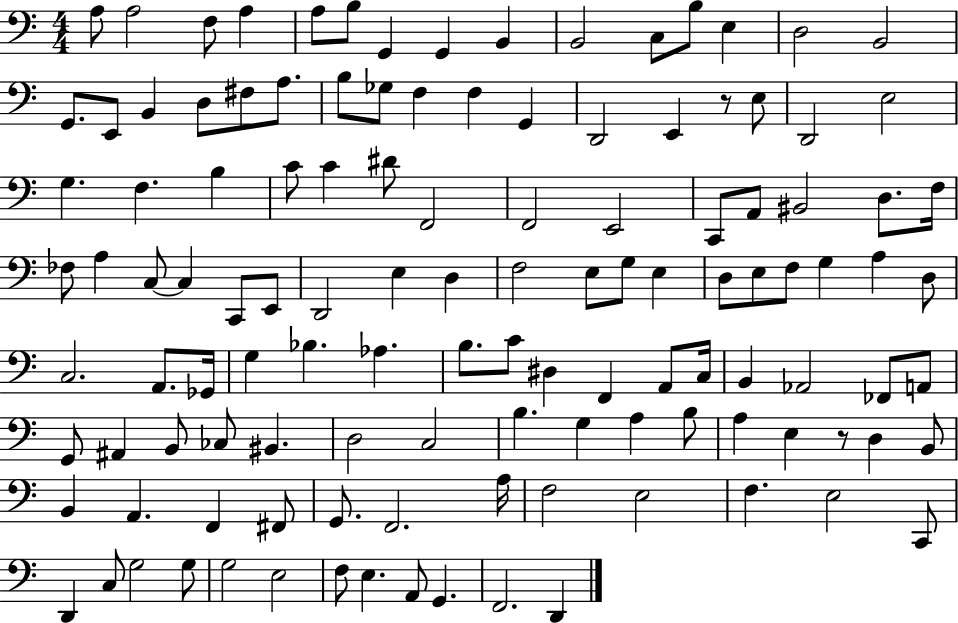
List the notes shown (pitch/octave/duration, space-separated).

A3/e A3/h F3/e A3/q A3/e B3/e G2/q G2/q B2/q B2/h C3/e B3/e E3/q D3/h B2/h G2/e. E2/e B2/q D3/e F#3/e A3/e. B3/e Gb3/e F3/q F3/q G2/q D2/h E2/q R/e E3/e D2/h E3/h G3/q. F3/q. B3/q C4/e C4/q D#4/e F2/h F2/h E2/h C2/e A2/e B#2/h D3/e. F3/s Fb3/e A3/q C3/e C3/q C2/e E2/e D2/h E3/q D3/q F3/h E3/e G3/e E3/q D3/e E3/e F3/e G3/q A3/q D3/e C3/h. A2/e. Gb2/s G3/q Bb3/q. Ab3/q. B3/e. C4/e D#3/q F2/q A2/e C3/s B2/q Ab2/h Fb2/e A2/e G2/e A#2/q B2/e Cb3/e B#2/q. D3/h C3/h B3/q. G3/q A3/q B3/e A3/q E3/q R/e D3/q B2/e B2/q A2/q. F2/q F#2/e G2/e. F2/h. A3/s F3/h E3/h F3/q. E3/h C2/e D2/q C3/e G3/h G3/e G3/h E3/h F3/e E3/q. A2/e G2/q. F2/h. D2/q